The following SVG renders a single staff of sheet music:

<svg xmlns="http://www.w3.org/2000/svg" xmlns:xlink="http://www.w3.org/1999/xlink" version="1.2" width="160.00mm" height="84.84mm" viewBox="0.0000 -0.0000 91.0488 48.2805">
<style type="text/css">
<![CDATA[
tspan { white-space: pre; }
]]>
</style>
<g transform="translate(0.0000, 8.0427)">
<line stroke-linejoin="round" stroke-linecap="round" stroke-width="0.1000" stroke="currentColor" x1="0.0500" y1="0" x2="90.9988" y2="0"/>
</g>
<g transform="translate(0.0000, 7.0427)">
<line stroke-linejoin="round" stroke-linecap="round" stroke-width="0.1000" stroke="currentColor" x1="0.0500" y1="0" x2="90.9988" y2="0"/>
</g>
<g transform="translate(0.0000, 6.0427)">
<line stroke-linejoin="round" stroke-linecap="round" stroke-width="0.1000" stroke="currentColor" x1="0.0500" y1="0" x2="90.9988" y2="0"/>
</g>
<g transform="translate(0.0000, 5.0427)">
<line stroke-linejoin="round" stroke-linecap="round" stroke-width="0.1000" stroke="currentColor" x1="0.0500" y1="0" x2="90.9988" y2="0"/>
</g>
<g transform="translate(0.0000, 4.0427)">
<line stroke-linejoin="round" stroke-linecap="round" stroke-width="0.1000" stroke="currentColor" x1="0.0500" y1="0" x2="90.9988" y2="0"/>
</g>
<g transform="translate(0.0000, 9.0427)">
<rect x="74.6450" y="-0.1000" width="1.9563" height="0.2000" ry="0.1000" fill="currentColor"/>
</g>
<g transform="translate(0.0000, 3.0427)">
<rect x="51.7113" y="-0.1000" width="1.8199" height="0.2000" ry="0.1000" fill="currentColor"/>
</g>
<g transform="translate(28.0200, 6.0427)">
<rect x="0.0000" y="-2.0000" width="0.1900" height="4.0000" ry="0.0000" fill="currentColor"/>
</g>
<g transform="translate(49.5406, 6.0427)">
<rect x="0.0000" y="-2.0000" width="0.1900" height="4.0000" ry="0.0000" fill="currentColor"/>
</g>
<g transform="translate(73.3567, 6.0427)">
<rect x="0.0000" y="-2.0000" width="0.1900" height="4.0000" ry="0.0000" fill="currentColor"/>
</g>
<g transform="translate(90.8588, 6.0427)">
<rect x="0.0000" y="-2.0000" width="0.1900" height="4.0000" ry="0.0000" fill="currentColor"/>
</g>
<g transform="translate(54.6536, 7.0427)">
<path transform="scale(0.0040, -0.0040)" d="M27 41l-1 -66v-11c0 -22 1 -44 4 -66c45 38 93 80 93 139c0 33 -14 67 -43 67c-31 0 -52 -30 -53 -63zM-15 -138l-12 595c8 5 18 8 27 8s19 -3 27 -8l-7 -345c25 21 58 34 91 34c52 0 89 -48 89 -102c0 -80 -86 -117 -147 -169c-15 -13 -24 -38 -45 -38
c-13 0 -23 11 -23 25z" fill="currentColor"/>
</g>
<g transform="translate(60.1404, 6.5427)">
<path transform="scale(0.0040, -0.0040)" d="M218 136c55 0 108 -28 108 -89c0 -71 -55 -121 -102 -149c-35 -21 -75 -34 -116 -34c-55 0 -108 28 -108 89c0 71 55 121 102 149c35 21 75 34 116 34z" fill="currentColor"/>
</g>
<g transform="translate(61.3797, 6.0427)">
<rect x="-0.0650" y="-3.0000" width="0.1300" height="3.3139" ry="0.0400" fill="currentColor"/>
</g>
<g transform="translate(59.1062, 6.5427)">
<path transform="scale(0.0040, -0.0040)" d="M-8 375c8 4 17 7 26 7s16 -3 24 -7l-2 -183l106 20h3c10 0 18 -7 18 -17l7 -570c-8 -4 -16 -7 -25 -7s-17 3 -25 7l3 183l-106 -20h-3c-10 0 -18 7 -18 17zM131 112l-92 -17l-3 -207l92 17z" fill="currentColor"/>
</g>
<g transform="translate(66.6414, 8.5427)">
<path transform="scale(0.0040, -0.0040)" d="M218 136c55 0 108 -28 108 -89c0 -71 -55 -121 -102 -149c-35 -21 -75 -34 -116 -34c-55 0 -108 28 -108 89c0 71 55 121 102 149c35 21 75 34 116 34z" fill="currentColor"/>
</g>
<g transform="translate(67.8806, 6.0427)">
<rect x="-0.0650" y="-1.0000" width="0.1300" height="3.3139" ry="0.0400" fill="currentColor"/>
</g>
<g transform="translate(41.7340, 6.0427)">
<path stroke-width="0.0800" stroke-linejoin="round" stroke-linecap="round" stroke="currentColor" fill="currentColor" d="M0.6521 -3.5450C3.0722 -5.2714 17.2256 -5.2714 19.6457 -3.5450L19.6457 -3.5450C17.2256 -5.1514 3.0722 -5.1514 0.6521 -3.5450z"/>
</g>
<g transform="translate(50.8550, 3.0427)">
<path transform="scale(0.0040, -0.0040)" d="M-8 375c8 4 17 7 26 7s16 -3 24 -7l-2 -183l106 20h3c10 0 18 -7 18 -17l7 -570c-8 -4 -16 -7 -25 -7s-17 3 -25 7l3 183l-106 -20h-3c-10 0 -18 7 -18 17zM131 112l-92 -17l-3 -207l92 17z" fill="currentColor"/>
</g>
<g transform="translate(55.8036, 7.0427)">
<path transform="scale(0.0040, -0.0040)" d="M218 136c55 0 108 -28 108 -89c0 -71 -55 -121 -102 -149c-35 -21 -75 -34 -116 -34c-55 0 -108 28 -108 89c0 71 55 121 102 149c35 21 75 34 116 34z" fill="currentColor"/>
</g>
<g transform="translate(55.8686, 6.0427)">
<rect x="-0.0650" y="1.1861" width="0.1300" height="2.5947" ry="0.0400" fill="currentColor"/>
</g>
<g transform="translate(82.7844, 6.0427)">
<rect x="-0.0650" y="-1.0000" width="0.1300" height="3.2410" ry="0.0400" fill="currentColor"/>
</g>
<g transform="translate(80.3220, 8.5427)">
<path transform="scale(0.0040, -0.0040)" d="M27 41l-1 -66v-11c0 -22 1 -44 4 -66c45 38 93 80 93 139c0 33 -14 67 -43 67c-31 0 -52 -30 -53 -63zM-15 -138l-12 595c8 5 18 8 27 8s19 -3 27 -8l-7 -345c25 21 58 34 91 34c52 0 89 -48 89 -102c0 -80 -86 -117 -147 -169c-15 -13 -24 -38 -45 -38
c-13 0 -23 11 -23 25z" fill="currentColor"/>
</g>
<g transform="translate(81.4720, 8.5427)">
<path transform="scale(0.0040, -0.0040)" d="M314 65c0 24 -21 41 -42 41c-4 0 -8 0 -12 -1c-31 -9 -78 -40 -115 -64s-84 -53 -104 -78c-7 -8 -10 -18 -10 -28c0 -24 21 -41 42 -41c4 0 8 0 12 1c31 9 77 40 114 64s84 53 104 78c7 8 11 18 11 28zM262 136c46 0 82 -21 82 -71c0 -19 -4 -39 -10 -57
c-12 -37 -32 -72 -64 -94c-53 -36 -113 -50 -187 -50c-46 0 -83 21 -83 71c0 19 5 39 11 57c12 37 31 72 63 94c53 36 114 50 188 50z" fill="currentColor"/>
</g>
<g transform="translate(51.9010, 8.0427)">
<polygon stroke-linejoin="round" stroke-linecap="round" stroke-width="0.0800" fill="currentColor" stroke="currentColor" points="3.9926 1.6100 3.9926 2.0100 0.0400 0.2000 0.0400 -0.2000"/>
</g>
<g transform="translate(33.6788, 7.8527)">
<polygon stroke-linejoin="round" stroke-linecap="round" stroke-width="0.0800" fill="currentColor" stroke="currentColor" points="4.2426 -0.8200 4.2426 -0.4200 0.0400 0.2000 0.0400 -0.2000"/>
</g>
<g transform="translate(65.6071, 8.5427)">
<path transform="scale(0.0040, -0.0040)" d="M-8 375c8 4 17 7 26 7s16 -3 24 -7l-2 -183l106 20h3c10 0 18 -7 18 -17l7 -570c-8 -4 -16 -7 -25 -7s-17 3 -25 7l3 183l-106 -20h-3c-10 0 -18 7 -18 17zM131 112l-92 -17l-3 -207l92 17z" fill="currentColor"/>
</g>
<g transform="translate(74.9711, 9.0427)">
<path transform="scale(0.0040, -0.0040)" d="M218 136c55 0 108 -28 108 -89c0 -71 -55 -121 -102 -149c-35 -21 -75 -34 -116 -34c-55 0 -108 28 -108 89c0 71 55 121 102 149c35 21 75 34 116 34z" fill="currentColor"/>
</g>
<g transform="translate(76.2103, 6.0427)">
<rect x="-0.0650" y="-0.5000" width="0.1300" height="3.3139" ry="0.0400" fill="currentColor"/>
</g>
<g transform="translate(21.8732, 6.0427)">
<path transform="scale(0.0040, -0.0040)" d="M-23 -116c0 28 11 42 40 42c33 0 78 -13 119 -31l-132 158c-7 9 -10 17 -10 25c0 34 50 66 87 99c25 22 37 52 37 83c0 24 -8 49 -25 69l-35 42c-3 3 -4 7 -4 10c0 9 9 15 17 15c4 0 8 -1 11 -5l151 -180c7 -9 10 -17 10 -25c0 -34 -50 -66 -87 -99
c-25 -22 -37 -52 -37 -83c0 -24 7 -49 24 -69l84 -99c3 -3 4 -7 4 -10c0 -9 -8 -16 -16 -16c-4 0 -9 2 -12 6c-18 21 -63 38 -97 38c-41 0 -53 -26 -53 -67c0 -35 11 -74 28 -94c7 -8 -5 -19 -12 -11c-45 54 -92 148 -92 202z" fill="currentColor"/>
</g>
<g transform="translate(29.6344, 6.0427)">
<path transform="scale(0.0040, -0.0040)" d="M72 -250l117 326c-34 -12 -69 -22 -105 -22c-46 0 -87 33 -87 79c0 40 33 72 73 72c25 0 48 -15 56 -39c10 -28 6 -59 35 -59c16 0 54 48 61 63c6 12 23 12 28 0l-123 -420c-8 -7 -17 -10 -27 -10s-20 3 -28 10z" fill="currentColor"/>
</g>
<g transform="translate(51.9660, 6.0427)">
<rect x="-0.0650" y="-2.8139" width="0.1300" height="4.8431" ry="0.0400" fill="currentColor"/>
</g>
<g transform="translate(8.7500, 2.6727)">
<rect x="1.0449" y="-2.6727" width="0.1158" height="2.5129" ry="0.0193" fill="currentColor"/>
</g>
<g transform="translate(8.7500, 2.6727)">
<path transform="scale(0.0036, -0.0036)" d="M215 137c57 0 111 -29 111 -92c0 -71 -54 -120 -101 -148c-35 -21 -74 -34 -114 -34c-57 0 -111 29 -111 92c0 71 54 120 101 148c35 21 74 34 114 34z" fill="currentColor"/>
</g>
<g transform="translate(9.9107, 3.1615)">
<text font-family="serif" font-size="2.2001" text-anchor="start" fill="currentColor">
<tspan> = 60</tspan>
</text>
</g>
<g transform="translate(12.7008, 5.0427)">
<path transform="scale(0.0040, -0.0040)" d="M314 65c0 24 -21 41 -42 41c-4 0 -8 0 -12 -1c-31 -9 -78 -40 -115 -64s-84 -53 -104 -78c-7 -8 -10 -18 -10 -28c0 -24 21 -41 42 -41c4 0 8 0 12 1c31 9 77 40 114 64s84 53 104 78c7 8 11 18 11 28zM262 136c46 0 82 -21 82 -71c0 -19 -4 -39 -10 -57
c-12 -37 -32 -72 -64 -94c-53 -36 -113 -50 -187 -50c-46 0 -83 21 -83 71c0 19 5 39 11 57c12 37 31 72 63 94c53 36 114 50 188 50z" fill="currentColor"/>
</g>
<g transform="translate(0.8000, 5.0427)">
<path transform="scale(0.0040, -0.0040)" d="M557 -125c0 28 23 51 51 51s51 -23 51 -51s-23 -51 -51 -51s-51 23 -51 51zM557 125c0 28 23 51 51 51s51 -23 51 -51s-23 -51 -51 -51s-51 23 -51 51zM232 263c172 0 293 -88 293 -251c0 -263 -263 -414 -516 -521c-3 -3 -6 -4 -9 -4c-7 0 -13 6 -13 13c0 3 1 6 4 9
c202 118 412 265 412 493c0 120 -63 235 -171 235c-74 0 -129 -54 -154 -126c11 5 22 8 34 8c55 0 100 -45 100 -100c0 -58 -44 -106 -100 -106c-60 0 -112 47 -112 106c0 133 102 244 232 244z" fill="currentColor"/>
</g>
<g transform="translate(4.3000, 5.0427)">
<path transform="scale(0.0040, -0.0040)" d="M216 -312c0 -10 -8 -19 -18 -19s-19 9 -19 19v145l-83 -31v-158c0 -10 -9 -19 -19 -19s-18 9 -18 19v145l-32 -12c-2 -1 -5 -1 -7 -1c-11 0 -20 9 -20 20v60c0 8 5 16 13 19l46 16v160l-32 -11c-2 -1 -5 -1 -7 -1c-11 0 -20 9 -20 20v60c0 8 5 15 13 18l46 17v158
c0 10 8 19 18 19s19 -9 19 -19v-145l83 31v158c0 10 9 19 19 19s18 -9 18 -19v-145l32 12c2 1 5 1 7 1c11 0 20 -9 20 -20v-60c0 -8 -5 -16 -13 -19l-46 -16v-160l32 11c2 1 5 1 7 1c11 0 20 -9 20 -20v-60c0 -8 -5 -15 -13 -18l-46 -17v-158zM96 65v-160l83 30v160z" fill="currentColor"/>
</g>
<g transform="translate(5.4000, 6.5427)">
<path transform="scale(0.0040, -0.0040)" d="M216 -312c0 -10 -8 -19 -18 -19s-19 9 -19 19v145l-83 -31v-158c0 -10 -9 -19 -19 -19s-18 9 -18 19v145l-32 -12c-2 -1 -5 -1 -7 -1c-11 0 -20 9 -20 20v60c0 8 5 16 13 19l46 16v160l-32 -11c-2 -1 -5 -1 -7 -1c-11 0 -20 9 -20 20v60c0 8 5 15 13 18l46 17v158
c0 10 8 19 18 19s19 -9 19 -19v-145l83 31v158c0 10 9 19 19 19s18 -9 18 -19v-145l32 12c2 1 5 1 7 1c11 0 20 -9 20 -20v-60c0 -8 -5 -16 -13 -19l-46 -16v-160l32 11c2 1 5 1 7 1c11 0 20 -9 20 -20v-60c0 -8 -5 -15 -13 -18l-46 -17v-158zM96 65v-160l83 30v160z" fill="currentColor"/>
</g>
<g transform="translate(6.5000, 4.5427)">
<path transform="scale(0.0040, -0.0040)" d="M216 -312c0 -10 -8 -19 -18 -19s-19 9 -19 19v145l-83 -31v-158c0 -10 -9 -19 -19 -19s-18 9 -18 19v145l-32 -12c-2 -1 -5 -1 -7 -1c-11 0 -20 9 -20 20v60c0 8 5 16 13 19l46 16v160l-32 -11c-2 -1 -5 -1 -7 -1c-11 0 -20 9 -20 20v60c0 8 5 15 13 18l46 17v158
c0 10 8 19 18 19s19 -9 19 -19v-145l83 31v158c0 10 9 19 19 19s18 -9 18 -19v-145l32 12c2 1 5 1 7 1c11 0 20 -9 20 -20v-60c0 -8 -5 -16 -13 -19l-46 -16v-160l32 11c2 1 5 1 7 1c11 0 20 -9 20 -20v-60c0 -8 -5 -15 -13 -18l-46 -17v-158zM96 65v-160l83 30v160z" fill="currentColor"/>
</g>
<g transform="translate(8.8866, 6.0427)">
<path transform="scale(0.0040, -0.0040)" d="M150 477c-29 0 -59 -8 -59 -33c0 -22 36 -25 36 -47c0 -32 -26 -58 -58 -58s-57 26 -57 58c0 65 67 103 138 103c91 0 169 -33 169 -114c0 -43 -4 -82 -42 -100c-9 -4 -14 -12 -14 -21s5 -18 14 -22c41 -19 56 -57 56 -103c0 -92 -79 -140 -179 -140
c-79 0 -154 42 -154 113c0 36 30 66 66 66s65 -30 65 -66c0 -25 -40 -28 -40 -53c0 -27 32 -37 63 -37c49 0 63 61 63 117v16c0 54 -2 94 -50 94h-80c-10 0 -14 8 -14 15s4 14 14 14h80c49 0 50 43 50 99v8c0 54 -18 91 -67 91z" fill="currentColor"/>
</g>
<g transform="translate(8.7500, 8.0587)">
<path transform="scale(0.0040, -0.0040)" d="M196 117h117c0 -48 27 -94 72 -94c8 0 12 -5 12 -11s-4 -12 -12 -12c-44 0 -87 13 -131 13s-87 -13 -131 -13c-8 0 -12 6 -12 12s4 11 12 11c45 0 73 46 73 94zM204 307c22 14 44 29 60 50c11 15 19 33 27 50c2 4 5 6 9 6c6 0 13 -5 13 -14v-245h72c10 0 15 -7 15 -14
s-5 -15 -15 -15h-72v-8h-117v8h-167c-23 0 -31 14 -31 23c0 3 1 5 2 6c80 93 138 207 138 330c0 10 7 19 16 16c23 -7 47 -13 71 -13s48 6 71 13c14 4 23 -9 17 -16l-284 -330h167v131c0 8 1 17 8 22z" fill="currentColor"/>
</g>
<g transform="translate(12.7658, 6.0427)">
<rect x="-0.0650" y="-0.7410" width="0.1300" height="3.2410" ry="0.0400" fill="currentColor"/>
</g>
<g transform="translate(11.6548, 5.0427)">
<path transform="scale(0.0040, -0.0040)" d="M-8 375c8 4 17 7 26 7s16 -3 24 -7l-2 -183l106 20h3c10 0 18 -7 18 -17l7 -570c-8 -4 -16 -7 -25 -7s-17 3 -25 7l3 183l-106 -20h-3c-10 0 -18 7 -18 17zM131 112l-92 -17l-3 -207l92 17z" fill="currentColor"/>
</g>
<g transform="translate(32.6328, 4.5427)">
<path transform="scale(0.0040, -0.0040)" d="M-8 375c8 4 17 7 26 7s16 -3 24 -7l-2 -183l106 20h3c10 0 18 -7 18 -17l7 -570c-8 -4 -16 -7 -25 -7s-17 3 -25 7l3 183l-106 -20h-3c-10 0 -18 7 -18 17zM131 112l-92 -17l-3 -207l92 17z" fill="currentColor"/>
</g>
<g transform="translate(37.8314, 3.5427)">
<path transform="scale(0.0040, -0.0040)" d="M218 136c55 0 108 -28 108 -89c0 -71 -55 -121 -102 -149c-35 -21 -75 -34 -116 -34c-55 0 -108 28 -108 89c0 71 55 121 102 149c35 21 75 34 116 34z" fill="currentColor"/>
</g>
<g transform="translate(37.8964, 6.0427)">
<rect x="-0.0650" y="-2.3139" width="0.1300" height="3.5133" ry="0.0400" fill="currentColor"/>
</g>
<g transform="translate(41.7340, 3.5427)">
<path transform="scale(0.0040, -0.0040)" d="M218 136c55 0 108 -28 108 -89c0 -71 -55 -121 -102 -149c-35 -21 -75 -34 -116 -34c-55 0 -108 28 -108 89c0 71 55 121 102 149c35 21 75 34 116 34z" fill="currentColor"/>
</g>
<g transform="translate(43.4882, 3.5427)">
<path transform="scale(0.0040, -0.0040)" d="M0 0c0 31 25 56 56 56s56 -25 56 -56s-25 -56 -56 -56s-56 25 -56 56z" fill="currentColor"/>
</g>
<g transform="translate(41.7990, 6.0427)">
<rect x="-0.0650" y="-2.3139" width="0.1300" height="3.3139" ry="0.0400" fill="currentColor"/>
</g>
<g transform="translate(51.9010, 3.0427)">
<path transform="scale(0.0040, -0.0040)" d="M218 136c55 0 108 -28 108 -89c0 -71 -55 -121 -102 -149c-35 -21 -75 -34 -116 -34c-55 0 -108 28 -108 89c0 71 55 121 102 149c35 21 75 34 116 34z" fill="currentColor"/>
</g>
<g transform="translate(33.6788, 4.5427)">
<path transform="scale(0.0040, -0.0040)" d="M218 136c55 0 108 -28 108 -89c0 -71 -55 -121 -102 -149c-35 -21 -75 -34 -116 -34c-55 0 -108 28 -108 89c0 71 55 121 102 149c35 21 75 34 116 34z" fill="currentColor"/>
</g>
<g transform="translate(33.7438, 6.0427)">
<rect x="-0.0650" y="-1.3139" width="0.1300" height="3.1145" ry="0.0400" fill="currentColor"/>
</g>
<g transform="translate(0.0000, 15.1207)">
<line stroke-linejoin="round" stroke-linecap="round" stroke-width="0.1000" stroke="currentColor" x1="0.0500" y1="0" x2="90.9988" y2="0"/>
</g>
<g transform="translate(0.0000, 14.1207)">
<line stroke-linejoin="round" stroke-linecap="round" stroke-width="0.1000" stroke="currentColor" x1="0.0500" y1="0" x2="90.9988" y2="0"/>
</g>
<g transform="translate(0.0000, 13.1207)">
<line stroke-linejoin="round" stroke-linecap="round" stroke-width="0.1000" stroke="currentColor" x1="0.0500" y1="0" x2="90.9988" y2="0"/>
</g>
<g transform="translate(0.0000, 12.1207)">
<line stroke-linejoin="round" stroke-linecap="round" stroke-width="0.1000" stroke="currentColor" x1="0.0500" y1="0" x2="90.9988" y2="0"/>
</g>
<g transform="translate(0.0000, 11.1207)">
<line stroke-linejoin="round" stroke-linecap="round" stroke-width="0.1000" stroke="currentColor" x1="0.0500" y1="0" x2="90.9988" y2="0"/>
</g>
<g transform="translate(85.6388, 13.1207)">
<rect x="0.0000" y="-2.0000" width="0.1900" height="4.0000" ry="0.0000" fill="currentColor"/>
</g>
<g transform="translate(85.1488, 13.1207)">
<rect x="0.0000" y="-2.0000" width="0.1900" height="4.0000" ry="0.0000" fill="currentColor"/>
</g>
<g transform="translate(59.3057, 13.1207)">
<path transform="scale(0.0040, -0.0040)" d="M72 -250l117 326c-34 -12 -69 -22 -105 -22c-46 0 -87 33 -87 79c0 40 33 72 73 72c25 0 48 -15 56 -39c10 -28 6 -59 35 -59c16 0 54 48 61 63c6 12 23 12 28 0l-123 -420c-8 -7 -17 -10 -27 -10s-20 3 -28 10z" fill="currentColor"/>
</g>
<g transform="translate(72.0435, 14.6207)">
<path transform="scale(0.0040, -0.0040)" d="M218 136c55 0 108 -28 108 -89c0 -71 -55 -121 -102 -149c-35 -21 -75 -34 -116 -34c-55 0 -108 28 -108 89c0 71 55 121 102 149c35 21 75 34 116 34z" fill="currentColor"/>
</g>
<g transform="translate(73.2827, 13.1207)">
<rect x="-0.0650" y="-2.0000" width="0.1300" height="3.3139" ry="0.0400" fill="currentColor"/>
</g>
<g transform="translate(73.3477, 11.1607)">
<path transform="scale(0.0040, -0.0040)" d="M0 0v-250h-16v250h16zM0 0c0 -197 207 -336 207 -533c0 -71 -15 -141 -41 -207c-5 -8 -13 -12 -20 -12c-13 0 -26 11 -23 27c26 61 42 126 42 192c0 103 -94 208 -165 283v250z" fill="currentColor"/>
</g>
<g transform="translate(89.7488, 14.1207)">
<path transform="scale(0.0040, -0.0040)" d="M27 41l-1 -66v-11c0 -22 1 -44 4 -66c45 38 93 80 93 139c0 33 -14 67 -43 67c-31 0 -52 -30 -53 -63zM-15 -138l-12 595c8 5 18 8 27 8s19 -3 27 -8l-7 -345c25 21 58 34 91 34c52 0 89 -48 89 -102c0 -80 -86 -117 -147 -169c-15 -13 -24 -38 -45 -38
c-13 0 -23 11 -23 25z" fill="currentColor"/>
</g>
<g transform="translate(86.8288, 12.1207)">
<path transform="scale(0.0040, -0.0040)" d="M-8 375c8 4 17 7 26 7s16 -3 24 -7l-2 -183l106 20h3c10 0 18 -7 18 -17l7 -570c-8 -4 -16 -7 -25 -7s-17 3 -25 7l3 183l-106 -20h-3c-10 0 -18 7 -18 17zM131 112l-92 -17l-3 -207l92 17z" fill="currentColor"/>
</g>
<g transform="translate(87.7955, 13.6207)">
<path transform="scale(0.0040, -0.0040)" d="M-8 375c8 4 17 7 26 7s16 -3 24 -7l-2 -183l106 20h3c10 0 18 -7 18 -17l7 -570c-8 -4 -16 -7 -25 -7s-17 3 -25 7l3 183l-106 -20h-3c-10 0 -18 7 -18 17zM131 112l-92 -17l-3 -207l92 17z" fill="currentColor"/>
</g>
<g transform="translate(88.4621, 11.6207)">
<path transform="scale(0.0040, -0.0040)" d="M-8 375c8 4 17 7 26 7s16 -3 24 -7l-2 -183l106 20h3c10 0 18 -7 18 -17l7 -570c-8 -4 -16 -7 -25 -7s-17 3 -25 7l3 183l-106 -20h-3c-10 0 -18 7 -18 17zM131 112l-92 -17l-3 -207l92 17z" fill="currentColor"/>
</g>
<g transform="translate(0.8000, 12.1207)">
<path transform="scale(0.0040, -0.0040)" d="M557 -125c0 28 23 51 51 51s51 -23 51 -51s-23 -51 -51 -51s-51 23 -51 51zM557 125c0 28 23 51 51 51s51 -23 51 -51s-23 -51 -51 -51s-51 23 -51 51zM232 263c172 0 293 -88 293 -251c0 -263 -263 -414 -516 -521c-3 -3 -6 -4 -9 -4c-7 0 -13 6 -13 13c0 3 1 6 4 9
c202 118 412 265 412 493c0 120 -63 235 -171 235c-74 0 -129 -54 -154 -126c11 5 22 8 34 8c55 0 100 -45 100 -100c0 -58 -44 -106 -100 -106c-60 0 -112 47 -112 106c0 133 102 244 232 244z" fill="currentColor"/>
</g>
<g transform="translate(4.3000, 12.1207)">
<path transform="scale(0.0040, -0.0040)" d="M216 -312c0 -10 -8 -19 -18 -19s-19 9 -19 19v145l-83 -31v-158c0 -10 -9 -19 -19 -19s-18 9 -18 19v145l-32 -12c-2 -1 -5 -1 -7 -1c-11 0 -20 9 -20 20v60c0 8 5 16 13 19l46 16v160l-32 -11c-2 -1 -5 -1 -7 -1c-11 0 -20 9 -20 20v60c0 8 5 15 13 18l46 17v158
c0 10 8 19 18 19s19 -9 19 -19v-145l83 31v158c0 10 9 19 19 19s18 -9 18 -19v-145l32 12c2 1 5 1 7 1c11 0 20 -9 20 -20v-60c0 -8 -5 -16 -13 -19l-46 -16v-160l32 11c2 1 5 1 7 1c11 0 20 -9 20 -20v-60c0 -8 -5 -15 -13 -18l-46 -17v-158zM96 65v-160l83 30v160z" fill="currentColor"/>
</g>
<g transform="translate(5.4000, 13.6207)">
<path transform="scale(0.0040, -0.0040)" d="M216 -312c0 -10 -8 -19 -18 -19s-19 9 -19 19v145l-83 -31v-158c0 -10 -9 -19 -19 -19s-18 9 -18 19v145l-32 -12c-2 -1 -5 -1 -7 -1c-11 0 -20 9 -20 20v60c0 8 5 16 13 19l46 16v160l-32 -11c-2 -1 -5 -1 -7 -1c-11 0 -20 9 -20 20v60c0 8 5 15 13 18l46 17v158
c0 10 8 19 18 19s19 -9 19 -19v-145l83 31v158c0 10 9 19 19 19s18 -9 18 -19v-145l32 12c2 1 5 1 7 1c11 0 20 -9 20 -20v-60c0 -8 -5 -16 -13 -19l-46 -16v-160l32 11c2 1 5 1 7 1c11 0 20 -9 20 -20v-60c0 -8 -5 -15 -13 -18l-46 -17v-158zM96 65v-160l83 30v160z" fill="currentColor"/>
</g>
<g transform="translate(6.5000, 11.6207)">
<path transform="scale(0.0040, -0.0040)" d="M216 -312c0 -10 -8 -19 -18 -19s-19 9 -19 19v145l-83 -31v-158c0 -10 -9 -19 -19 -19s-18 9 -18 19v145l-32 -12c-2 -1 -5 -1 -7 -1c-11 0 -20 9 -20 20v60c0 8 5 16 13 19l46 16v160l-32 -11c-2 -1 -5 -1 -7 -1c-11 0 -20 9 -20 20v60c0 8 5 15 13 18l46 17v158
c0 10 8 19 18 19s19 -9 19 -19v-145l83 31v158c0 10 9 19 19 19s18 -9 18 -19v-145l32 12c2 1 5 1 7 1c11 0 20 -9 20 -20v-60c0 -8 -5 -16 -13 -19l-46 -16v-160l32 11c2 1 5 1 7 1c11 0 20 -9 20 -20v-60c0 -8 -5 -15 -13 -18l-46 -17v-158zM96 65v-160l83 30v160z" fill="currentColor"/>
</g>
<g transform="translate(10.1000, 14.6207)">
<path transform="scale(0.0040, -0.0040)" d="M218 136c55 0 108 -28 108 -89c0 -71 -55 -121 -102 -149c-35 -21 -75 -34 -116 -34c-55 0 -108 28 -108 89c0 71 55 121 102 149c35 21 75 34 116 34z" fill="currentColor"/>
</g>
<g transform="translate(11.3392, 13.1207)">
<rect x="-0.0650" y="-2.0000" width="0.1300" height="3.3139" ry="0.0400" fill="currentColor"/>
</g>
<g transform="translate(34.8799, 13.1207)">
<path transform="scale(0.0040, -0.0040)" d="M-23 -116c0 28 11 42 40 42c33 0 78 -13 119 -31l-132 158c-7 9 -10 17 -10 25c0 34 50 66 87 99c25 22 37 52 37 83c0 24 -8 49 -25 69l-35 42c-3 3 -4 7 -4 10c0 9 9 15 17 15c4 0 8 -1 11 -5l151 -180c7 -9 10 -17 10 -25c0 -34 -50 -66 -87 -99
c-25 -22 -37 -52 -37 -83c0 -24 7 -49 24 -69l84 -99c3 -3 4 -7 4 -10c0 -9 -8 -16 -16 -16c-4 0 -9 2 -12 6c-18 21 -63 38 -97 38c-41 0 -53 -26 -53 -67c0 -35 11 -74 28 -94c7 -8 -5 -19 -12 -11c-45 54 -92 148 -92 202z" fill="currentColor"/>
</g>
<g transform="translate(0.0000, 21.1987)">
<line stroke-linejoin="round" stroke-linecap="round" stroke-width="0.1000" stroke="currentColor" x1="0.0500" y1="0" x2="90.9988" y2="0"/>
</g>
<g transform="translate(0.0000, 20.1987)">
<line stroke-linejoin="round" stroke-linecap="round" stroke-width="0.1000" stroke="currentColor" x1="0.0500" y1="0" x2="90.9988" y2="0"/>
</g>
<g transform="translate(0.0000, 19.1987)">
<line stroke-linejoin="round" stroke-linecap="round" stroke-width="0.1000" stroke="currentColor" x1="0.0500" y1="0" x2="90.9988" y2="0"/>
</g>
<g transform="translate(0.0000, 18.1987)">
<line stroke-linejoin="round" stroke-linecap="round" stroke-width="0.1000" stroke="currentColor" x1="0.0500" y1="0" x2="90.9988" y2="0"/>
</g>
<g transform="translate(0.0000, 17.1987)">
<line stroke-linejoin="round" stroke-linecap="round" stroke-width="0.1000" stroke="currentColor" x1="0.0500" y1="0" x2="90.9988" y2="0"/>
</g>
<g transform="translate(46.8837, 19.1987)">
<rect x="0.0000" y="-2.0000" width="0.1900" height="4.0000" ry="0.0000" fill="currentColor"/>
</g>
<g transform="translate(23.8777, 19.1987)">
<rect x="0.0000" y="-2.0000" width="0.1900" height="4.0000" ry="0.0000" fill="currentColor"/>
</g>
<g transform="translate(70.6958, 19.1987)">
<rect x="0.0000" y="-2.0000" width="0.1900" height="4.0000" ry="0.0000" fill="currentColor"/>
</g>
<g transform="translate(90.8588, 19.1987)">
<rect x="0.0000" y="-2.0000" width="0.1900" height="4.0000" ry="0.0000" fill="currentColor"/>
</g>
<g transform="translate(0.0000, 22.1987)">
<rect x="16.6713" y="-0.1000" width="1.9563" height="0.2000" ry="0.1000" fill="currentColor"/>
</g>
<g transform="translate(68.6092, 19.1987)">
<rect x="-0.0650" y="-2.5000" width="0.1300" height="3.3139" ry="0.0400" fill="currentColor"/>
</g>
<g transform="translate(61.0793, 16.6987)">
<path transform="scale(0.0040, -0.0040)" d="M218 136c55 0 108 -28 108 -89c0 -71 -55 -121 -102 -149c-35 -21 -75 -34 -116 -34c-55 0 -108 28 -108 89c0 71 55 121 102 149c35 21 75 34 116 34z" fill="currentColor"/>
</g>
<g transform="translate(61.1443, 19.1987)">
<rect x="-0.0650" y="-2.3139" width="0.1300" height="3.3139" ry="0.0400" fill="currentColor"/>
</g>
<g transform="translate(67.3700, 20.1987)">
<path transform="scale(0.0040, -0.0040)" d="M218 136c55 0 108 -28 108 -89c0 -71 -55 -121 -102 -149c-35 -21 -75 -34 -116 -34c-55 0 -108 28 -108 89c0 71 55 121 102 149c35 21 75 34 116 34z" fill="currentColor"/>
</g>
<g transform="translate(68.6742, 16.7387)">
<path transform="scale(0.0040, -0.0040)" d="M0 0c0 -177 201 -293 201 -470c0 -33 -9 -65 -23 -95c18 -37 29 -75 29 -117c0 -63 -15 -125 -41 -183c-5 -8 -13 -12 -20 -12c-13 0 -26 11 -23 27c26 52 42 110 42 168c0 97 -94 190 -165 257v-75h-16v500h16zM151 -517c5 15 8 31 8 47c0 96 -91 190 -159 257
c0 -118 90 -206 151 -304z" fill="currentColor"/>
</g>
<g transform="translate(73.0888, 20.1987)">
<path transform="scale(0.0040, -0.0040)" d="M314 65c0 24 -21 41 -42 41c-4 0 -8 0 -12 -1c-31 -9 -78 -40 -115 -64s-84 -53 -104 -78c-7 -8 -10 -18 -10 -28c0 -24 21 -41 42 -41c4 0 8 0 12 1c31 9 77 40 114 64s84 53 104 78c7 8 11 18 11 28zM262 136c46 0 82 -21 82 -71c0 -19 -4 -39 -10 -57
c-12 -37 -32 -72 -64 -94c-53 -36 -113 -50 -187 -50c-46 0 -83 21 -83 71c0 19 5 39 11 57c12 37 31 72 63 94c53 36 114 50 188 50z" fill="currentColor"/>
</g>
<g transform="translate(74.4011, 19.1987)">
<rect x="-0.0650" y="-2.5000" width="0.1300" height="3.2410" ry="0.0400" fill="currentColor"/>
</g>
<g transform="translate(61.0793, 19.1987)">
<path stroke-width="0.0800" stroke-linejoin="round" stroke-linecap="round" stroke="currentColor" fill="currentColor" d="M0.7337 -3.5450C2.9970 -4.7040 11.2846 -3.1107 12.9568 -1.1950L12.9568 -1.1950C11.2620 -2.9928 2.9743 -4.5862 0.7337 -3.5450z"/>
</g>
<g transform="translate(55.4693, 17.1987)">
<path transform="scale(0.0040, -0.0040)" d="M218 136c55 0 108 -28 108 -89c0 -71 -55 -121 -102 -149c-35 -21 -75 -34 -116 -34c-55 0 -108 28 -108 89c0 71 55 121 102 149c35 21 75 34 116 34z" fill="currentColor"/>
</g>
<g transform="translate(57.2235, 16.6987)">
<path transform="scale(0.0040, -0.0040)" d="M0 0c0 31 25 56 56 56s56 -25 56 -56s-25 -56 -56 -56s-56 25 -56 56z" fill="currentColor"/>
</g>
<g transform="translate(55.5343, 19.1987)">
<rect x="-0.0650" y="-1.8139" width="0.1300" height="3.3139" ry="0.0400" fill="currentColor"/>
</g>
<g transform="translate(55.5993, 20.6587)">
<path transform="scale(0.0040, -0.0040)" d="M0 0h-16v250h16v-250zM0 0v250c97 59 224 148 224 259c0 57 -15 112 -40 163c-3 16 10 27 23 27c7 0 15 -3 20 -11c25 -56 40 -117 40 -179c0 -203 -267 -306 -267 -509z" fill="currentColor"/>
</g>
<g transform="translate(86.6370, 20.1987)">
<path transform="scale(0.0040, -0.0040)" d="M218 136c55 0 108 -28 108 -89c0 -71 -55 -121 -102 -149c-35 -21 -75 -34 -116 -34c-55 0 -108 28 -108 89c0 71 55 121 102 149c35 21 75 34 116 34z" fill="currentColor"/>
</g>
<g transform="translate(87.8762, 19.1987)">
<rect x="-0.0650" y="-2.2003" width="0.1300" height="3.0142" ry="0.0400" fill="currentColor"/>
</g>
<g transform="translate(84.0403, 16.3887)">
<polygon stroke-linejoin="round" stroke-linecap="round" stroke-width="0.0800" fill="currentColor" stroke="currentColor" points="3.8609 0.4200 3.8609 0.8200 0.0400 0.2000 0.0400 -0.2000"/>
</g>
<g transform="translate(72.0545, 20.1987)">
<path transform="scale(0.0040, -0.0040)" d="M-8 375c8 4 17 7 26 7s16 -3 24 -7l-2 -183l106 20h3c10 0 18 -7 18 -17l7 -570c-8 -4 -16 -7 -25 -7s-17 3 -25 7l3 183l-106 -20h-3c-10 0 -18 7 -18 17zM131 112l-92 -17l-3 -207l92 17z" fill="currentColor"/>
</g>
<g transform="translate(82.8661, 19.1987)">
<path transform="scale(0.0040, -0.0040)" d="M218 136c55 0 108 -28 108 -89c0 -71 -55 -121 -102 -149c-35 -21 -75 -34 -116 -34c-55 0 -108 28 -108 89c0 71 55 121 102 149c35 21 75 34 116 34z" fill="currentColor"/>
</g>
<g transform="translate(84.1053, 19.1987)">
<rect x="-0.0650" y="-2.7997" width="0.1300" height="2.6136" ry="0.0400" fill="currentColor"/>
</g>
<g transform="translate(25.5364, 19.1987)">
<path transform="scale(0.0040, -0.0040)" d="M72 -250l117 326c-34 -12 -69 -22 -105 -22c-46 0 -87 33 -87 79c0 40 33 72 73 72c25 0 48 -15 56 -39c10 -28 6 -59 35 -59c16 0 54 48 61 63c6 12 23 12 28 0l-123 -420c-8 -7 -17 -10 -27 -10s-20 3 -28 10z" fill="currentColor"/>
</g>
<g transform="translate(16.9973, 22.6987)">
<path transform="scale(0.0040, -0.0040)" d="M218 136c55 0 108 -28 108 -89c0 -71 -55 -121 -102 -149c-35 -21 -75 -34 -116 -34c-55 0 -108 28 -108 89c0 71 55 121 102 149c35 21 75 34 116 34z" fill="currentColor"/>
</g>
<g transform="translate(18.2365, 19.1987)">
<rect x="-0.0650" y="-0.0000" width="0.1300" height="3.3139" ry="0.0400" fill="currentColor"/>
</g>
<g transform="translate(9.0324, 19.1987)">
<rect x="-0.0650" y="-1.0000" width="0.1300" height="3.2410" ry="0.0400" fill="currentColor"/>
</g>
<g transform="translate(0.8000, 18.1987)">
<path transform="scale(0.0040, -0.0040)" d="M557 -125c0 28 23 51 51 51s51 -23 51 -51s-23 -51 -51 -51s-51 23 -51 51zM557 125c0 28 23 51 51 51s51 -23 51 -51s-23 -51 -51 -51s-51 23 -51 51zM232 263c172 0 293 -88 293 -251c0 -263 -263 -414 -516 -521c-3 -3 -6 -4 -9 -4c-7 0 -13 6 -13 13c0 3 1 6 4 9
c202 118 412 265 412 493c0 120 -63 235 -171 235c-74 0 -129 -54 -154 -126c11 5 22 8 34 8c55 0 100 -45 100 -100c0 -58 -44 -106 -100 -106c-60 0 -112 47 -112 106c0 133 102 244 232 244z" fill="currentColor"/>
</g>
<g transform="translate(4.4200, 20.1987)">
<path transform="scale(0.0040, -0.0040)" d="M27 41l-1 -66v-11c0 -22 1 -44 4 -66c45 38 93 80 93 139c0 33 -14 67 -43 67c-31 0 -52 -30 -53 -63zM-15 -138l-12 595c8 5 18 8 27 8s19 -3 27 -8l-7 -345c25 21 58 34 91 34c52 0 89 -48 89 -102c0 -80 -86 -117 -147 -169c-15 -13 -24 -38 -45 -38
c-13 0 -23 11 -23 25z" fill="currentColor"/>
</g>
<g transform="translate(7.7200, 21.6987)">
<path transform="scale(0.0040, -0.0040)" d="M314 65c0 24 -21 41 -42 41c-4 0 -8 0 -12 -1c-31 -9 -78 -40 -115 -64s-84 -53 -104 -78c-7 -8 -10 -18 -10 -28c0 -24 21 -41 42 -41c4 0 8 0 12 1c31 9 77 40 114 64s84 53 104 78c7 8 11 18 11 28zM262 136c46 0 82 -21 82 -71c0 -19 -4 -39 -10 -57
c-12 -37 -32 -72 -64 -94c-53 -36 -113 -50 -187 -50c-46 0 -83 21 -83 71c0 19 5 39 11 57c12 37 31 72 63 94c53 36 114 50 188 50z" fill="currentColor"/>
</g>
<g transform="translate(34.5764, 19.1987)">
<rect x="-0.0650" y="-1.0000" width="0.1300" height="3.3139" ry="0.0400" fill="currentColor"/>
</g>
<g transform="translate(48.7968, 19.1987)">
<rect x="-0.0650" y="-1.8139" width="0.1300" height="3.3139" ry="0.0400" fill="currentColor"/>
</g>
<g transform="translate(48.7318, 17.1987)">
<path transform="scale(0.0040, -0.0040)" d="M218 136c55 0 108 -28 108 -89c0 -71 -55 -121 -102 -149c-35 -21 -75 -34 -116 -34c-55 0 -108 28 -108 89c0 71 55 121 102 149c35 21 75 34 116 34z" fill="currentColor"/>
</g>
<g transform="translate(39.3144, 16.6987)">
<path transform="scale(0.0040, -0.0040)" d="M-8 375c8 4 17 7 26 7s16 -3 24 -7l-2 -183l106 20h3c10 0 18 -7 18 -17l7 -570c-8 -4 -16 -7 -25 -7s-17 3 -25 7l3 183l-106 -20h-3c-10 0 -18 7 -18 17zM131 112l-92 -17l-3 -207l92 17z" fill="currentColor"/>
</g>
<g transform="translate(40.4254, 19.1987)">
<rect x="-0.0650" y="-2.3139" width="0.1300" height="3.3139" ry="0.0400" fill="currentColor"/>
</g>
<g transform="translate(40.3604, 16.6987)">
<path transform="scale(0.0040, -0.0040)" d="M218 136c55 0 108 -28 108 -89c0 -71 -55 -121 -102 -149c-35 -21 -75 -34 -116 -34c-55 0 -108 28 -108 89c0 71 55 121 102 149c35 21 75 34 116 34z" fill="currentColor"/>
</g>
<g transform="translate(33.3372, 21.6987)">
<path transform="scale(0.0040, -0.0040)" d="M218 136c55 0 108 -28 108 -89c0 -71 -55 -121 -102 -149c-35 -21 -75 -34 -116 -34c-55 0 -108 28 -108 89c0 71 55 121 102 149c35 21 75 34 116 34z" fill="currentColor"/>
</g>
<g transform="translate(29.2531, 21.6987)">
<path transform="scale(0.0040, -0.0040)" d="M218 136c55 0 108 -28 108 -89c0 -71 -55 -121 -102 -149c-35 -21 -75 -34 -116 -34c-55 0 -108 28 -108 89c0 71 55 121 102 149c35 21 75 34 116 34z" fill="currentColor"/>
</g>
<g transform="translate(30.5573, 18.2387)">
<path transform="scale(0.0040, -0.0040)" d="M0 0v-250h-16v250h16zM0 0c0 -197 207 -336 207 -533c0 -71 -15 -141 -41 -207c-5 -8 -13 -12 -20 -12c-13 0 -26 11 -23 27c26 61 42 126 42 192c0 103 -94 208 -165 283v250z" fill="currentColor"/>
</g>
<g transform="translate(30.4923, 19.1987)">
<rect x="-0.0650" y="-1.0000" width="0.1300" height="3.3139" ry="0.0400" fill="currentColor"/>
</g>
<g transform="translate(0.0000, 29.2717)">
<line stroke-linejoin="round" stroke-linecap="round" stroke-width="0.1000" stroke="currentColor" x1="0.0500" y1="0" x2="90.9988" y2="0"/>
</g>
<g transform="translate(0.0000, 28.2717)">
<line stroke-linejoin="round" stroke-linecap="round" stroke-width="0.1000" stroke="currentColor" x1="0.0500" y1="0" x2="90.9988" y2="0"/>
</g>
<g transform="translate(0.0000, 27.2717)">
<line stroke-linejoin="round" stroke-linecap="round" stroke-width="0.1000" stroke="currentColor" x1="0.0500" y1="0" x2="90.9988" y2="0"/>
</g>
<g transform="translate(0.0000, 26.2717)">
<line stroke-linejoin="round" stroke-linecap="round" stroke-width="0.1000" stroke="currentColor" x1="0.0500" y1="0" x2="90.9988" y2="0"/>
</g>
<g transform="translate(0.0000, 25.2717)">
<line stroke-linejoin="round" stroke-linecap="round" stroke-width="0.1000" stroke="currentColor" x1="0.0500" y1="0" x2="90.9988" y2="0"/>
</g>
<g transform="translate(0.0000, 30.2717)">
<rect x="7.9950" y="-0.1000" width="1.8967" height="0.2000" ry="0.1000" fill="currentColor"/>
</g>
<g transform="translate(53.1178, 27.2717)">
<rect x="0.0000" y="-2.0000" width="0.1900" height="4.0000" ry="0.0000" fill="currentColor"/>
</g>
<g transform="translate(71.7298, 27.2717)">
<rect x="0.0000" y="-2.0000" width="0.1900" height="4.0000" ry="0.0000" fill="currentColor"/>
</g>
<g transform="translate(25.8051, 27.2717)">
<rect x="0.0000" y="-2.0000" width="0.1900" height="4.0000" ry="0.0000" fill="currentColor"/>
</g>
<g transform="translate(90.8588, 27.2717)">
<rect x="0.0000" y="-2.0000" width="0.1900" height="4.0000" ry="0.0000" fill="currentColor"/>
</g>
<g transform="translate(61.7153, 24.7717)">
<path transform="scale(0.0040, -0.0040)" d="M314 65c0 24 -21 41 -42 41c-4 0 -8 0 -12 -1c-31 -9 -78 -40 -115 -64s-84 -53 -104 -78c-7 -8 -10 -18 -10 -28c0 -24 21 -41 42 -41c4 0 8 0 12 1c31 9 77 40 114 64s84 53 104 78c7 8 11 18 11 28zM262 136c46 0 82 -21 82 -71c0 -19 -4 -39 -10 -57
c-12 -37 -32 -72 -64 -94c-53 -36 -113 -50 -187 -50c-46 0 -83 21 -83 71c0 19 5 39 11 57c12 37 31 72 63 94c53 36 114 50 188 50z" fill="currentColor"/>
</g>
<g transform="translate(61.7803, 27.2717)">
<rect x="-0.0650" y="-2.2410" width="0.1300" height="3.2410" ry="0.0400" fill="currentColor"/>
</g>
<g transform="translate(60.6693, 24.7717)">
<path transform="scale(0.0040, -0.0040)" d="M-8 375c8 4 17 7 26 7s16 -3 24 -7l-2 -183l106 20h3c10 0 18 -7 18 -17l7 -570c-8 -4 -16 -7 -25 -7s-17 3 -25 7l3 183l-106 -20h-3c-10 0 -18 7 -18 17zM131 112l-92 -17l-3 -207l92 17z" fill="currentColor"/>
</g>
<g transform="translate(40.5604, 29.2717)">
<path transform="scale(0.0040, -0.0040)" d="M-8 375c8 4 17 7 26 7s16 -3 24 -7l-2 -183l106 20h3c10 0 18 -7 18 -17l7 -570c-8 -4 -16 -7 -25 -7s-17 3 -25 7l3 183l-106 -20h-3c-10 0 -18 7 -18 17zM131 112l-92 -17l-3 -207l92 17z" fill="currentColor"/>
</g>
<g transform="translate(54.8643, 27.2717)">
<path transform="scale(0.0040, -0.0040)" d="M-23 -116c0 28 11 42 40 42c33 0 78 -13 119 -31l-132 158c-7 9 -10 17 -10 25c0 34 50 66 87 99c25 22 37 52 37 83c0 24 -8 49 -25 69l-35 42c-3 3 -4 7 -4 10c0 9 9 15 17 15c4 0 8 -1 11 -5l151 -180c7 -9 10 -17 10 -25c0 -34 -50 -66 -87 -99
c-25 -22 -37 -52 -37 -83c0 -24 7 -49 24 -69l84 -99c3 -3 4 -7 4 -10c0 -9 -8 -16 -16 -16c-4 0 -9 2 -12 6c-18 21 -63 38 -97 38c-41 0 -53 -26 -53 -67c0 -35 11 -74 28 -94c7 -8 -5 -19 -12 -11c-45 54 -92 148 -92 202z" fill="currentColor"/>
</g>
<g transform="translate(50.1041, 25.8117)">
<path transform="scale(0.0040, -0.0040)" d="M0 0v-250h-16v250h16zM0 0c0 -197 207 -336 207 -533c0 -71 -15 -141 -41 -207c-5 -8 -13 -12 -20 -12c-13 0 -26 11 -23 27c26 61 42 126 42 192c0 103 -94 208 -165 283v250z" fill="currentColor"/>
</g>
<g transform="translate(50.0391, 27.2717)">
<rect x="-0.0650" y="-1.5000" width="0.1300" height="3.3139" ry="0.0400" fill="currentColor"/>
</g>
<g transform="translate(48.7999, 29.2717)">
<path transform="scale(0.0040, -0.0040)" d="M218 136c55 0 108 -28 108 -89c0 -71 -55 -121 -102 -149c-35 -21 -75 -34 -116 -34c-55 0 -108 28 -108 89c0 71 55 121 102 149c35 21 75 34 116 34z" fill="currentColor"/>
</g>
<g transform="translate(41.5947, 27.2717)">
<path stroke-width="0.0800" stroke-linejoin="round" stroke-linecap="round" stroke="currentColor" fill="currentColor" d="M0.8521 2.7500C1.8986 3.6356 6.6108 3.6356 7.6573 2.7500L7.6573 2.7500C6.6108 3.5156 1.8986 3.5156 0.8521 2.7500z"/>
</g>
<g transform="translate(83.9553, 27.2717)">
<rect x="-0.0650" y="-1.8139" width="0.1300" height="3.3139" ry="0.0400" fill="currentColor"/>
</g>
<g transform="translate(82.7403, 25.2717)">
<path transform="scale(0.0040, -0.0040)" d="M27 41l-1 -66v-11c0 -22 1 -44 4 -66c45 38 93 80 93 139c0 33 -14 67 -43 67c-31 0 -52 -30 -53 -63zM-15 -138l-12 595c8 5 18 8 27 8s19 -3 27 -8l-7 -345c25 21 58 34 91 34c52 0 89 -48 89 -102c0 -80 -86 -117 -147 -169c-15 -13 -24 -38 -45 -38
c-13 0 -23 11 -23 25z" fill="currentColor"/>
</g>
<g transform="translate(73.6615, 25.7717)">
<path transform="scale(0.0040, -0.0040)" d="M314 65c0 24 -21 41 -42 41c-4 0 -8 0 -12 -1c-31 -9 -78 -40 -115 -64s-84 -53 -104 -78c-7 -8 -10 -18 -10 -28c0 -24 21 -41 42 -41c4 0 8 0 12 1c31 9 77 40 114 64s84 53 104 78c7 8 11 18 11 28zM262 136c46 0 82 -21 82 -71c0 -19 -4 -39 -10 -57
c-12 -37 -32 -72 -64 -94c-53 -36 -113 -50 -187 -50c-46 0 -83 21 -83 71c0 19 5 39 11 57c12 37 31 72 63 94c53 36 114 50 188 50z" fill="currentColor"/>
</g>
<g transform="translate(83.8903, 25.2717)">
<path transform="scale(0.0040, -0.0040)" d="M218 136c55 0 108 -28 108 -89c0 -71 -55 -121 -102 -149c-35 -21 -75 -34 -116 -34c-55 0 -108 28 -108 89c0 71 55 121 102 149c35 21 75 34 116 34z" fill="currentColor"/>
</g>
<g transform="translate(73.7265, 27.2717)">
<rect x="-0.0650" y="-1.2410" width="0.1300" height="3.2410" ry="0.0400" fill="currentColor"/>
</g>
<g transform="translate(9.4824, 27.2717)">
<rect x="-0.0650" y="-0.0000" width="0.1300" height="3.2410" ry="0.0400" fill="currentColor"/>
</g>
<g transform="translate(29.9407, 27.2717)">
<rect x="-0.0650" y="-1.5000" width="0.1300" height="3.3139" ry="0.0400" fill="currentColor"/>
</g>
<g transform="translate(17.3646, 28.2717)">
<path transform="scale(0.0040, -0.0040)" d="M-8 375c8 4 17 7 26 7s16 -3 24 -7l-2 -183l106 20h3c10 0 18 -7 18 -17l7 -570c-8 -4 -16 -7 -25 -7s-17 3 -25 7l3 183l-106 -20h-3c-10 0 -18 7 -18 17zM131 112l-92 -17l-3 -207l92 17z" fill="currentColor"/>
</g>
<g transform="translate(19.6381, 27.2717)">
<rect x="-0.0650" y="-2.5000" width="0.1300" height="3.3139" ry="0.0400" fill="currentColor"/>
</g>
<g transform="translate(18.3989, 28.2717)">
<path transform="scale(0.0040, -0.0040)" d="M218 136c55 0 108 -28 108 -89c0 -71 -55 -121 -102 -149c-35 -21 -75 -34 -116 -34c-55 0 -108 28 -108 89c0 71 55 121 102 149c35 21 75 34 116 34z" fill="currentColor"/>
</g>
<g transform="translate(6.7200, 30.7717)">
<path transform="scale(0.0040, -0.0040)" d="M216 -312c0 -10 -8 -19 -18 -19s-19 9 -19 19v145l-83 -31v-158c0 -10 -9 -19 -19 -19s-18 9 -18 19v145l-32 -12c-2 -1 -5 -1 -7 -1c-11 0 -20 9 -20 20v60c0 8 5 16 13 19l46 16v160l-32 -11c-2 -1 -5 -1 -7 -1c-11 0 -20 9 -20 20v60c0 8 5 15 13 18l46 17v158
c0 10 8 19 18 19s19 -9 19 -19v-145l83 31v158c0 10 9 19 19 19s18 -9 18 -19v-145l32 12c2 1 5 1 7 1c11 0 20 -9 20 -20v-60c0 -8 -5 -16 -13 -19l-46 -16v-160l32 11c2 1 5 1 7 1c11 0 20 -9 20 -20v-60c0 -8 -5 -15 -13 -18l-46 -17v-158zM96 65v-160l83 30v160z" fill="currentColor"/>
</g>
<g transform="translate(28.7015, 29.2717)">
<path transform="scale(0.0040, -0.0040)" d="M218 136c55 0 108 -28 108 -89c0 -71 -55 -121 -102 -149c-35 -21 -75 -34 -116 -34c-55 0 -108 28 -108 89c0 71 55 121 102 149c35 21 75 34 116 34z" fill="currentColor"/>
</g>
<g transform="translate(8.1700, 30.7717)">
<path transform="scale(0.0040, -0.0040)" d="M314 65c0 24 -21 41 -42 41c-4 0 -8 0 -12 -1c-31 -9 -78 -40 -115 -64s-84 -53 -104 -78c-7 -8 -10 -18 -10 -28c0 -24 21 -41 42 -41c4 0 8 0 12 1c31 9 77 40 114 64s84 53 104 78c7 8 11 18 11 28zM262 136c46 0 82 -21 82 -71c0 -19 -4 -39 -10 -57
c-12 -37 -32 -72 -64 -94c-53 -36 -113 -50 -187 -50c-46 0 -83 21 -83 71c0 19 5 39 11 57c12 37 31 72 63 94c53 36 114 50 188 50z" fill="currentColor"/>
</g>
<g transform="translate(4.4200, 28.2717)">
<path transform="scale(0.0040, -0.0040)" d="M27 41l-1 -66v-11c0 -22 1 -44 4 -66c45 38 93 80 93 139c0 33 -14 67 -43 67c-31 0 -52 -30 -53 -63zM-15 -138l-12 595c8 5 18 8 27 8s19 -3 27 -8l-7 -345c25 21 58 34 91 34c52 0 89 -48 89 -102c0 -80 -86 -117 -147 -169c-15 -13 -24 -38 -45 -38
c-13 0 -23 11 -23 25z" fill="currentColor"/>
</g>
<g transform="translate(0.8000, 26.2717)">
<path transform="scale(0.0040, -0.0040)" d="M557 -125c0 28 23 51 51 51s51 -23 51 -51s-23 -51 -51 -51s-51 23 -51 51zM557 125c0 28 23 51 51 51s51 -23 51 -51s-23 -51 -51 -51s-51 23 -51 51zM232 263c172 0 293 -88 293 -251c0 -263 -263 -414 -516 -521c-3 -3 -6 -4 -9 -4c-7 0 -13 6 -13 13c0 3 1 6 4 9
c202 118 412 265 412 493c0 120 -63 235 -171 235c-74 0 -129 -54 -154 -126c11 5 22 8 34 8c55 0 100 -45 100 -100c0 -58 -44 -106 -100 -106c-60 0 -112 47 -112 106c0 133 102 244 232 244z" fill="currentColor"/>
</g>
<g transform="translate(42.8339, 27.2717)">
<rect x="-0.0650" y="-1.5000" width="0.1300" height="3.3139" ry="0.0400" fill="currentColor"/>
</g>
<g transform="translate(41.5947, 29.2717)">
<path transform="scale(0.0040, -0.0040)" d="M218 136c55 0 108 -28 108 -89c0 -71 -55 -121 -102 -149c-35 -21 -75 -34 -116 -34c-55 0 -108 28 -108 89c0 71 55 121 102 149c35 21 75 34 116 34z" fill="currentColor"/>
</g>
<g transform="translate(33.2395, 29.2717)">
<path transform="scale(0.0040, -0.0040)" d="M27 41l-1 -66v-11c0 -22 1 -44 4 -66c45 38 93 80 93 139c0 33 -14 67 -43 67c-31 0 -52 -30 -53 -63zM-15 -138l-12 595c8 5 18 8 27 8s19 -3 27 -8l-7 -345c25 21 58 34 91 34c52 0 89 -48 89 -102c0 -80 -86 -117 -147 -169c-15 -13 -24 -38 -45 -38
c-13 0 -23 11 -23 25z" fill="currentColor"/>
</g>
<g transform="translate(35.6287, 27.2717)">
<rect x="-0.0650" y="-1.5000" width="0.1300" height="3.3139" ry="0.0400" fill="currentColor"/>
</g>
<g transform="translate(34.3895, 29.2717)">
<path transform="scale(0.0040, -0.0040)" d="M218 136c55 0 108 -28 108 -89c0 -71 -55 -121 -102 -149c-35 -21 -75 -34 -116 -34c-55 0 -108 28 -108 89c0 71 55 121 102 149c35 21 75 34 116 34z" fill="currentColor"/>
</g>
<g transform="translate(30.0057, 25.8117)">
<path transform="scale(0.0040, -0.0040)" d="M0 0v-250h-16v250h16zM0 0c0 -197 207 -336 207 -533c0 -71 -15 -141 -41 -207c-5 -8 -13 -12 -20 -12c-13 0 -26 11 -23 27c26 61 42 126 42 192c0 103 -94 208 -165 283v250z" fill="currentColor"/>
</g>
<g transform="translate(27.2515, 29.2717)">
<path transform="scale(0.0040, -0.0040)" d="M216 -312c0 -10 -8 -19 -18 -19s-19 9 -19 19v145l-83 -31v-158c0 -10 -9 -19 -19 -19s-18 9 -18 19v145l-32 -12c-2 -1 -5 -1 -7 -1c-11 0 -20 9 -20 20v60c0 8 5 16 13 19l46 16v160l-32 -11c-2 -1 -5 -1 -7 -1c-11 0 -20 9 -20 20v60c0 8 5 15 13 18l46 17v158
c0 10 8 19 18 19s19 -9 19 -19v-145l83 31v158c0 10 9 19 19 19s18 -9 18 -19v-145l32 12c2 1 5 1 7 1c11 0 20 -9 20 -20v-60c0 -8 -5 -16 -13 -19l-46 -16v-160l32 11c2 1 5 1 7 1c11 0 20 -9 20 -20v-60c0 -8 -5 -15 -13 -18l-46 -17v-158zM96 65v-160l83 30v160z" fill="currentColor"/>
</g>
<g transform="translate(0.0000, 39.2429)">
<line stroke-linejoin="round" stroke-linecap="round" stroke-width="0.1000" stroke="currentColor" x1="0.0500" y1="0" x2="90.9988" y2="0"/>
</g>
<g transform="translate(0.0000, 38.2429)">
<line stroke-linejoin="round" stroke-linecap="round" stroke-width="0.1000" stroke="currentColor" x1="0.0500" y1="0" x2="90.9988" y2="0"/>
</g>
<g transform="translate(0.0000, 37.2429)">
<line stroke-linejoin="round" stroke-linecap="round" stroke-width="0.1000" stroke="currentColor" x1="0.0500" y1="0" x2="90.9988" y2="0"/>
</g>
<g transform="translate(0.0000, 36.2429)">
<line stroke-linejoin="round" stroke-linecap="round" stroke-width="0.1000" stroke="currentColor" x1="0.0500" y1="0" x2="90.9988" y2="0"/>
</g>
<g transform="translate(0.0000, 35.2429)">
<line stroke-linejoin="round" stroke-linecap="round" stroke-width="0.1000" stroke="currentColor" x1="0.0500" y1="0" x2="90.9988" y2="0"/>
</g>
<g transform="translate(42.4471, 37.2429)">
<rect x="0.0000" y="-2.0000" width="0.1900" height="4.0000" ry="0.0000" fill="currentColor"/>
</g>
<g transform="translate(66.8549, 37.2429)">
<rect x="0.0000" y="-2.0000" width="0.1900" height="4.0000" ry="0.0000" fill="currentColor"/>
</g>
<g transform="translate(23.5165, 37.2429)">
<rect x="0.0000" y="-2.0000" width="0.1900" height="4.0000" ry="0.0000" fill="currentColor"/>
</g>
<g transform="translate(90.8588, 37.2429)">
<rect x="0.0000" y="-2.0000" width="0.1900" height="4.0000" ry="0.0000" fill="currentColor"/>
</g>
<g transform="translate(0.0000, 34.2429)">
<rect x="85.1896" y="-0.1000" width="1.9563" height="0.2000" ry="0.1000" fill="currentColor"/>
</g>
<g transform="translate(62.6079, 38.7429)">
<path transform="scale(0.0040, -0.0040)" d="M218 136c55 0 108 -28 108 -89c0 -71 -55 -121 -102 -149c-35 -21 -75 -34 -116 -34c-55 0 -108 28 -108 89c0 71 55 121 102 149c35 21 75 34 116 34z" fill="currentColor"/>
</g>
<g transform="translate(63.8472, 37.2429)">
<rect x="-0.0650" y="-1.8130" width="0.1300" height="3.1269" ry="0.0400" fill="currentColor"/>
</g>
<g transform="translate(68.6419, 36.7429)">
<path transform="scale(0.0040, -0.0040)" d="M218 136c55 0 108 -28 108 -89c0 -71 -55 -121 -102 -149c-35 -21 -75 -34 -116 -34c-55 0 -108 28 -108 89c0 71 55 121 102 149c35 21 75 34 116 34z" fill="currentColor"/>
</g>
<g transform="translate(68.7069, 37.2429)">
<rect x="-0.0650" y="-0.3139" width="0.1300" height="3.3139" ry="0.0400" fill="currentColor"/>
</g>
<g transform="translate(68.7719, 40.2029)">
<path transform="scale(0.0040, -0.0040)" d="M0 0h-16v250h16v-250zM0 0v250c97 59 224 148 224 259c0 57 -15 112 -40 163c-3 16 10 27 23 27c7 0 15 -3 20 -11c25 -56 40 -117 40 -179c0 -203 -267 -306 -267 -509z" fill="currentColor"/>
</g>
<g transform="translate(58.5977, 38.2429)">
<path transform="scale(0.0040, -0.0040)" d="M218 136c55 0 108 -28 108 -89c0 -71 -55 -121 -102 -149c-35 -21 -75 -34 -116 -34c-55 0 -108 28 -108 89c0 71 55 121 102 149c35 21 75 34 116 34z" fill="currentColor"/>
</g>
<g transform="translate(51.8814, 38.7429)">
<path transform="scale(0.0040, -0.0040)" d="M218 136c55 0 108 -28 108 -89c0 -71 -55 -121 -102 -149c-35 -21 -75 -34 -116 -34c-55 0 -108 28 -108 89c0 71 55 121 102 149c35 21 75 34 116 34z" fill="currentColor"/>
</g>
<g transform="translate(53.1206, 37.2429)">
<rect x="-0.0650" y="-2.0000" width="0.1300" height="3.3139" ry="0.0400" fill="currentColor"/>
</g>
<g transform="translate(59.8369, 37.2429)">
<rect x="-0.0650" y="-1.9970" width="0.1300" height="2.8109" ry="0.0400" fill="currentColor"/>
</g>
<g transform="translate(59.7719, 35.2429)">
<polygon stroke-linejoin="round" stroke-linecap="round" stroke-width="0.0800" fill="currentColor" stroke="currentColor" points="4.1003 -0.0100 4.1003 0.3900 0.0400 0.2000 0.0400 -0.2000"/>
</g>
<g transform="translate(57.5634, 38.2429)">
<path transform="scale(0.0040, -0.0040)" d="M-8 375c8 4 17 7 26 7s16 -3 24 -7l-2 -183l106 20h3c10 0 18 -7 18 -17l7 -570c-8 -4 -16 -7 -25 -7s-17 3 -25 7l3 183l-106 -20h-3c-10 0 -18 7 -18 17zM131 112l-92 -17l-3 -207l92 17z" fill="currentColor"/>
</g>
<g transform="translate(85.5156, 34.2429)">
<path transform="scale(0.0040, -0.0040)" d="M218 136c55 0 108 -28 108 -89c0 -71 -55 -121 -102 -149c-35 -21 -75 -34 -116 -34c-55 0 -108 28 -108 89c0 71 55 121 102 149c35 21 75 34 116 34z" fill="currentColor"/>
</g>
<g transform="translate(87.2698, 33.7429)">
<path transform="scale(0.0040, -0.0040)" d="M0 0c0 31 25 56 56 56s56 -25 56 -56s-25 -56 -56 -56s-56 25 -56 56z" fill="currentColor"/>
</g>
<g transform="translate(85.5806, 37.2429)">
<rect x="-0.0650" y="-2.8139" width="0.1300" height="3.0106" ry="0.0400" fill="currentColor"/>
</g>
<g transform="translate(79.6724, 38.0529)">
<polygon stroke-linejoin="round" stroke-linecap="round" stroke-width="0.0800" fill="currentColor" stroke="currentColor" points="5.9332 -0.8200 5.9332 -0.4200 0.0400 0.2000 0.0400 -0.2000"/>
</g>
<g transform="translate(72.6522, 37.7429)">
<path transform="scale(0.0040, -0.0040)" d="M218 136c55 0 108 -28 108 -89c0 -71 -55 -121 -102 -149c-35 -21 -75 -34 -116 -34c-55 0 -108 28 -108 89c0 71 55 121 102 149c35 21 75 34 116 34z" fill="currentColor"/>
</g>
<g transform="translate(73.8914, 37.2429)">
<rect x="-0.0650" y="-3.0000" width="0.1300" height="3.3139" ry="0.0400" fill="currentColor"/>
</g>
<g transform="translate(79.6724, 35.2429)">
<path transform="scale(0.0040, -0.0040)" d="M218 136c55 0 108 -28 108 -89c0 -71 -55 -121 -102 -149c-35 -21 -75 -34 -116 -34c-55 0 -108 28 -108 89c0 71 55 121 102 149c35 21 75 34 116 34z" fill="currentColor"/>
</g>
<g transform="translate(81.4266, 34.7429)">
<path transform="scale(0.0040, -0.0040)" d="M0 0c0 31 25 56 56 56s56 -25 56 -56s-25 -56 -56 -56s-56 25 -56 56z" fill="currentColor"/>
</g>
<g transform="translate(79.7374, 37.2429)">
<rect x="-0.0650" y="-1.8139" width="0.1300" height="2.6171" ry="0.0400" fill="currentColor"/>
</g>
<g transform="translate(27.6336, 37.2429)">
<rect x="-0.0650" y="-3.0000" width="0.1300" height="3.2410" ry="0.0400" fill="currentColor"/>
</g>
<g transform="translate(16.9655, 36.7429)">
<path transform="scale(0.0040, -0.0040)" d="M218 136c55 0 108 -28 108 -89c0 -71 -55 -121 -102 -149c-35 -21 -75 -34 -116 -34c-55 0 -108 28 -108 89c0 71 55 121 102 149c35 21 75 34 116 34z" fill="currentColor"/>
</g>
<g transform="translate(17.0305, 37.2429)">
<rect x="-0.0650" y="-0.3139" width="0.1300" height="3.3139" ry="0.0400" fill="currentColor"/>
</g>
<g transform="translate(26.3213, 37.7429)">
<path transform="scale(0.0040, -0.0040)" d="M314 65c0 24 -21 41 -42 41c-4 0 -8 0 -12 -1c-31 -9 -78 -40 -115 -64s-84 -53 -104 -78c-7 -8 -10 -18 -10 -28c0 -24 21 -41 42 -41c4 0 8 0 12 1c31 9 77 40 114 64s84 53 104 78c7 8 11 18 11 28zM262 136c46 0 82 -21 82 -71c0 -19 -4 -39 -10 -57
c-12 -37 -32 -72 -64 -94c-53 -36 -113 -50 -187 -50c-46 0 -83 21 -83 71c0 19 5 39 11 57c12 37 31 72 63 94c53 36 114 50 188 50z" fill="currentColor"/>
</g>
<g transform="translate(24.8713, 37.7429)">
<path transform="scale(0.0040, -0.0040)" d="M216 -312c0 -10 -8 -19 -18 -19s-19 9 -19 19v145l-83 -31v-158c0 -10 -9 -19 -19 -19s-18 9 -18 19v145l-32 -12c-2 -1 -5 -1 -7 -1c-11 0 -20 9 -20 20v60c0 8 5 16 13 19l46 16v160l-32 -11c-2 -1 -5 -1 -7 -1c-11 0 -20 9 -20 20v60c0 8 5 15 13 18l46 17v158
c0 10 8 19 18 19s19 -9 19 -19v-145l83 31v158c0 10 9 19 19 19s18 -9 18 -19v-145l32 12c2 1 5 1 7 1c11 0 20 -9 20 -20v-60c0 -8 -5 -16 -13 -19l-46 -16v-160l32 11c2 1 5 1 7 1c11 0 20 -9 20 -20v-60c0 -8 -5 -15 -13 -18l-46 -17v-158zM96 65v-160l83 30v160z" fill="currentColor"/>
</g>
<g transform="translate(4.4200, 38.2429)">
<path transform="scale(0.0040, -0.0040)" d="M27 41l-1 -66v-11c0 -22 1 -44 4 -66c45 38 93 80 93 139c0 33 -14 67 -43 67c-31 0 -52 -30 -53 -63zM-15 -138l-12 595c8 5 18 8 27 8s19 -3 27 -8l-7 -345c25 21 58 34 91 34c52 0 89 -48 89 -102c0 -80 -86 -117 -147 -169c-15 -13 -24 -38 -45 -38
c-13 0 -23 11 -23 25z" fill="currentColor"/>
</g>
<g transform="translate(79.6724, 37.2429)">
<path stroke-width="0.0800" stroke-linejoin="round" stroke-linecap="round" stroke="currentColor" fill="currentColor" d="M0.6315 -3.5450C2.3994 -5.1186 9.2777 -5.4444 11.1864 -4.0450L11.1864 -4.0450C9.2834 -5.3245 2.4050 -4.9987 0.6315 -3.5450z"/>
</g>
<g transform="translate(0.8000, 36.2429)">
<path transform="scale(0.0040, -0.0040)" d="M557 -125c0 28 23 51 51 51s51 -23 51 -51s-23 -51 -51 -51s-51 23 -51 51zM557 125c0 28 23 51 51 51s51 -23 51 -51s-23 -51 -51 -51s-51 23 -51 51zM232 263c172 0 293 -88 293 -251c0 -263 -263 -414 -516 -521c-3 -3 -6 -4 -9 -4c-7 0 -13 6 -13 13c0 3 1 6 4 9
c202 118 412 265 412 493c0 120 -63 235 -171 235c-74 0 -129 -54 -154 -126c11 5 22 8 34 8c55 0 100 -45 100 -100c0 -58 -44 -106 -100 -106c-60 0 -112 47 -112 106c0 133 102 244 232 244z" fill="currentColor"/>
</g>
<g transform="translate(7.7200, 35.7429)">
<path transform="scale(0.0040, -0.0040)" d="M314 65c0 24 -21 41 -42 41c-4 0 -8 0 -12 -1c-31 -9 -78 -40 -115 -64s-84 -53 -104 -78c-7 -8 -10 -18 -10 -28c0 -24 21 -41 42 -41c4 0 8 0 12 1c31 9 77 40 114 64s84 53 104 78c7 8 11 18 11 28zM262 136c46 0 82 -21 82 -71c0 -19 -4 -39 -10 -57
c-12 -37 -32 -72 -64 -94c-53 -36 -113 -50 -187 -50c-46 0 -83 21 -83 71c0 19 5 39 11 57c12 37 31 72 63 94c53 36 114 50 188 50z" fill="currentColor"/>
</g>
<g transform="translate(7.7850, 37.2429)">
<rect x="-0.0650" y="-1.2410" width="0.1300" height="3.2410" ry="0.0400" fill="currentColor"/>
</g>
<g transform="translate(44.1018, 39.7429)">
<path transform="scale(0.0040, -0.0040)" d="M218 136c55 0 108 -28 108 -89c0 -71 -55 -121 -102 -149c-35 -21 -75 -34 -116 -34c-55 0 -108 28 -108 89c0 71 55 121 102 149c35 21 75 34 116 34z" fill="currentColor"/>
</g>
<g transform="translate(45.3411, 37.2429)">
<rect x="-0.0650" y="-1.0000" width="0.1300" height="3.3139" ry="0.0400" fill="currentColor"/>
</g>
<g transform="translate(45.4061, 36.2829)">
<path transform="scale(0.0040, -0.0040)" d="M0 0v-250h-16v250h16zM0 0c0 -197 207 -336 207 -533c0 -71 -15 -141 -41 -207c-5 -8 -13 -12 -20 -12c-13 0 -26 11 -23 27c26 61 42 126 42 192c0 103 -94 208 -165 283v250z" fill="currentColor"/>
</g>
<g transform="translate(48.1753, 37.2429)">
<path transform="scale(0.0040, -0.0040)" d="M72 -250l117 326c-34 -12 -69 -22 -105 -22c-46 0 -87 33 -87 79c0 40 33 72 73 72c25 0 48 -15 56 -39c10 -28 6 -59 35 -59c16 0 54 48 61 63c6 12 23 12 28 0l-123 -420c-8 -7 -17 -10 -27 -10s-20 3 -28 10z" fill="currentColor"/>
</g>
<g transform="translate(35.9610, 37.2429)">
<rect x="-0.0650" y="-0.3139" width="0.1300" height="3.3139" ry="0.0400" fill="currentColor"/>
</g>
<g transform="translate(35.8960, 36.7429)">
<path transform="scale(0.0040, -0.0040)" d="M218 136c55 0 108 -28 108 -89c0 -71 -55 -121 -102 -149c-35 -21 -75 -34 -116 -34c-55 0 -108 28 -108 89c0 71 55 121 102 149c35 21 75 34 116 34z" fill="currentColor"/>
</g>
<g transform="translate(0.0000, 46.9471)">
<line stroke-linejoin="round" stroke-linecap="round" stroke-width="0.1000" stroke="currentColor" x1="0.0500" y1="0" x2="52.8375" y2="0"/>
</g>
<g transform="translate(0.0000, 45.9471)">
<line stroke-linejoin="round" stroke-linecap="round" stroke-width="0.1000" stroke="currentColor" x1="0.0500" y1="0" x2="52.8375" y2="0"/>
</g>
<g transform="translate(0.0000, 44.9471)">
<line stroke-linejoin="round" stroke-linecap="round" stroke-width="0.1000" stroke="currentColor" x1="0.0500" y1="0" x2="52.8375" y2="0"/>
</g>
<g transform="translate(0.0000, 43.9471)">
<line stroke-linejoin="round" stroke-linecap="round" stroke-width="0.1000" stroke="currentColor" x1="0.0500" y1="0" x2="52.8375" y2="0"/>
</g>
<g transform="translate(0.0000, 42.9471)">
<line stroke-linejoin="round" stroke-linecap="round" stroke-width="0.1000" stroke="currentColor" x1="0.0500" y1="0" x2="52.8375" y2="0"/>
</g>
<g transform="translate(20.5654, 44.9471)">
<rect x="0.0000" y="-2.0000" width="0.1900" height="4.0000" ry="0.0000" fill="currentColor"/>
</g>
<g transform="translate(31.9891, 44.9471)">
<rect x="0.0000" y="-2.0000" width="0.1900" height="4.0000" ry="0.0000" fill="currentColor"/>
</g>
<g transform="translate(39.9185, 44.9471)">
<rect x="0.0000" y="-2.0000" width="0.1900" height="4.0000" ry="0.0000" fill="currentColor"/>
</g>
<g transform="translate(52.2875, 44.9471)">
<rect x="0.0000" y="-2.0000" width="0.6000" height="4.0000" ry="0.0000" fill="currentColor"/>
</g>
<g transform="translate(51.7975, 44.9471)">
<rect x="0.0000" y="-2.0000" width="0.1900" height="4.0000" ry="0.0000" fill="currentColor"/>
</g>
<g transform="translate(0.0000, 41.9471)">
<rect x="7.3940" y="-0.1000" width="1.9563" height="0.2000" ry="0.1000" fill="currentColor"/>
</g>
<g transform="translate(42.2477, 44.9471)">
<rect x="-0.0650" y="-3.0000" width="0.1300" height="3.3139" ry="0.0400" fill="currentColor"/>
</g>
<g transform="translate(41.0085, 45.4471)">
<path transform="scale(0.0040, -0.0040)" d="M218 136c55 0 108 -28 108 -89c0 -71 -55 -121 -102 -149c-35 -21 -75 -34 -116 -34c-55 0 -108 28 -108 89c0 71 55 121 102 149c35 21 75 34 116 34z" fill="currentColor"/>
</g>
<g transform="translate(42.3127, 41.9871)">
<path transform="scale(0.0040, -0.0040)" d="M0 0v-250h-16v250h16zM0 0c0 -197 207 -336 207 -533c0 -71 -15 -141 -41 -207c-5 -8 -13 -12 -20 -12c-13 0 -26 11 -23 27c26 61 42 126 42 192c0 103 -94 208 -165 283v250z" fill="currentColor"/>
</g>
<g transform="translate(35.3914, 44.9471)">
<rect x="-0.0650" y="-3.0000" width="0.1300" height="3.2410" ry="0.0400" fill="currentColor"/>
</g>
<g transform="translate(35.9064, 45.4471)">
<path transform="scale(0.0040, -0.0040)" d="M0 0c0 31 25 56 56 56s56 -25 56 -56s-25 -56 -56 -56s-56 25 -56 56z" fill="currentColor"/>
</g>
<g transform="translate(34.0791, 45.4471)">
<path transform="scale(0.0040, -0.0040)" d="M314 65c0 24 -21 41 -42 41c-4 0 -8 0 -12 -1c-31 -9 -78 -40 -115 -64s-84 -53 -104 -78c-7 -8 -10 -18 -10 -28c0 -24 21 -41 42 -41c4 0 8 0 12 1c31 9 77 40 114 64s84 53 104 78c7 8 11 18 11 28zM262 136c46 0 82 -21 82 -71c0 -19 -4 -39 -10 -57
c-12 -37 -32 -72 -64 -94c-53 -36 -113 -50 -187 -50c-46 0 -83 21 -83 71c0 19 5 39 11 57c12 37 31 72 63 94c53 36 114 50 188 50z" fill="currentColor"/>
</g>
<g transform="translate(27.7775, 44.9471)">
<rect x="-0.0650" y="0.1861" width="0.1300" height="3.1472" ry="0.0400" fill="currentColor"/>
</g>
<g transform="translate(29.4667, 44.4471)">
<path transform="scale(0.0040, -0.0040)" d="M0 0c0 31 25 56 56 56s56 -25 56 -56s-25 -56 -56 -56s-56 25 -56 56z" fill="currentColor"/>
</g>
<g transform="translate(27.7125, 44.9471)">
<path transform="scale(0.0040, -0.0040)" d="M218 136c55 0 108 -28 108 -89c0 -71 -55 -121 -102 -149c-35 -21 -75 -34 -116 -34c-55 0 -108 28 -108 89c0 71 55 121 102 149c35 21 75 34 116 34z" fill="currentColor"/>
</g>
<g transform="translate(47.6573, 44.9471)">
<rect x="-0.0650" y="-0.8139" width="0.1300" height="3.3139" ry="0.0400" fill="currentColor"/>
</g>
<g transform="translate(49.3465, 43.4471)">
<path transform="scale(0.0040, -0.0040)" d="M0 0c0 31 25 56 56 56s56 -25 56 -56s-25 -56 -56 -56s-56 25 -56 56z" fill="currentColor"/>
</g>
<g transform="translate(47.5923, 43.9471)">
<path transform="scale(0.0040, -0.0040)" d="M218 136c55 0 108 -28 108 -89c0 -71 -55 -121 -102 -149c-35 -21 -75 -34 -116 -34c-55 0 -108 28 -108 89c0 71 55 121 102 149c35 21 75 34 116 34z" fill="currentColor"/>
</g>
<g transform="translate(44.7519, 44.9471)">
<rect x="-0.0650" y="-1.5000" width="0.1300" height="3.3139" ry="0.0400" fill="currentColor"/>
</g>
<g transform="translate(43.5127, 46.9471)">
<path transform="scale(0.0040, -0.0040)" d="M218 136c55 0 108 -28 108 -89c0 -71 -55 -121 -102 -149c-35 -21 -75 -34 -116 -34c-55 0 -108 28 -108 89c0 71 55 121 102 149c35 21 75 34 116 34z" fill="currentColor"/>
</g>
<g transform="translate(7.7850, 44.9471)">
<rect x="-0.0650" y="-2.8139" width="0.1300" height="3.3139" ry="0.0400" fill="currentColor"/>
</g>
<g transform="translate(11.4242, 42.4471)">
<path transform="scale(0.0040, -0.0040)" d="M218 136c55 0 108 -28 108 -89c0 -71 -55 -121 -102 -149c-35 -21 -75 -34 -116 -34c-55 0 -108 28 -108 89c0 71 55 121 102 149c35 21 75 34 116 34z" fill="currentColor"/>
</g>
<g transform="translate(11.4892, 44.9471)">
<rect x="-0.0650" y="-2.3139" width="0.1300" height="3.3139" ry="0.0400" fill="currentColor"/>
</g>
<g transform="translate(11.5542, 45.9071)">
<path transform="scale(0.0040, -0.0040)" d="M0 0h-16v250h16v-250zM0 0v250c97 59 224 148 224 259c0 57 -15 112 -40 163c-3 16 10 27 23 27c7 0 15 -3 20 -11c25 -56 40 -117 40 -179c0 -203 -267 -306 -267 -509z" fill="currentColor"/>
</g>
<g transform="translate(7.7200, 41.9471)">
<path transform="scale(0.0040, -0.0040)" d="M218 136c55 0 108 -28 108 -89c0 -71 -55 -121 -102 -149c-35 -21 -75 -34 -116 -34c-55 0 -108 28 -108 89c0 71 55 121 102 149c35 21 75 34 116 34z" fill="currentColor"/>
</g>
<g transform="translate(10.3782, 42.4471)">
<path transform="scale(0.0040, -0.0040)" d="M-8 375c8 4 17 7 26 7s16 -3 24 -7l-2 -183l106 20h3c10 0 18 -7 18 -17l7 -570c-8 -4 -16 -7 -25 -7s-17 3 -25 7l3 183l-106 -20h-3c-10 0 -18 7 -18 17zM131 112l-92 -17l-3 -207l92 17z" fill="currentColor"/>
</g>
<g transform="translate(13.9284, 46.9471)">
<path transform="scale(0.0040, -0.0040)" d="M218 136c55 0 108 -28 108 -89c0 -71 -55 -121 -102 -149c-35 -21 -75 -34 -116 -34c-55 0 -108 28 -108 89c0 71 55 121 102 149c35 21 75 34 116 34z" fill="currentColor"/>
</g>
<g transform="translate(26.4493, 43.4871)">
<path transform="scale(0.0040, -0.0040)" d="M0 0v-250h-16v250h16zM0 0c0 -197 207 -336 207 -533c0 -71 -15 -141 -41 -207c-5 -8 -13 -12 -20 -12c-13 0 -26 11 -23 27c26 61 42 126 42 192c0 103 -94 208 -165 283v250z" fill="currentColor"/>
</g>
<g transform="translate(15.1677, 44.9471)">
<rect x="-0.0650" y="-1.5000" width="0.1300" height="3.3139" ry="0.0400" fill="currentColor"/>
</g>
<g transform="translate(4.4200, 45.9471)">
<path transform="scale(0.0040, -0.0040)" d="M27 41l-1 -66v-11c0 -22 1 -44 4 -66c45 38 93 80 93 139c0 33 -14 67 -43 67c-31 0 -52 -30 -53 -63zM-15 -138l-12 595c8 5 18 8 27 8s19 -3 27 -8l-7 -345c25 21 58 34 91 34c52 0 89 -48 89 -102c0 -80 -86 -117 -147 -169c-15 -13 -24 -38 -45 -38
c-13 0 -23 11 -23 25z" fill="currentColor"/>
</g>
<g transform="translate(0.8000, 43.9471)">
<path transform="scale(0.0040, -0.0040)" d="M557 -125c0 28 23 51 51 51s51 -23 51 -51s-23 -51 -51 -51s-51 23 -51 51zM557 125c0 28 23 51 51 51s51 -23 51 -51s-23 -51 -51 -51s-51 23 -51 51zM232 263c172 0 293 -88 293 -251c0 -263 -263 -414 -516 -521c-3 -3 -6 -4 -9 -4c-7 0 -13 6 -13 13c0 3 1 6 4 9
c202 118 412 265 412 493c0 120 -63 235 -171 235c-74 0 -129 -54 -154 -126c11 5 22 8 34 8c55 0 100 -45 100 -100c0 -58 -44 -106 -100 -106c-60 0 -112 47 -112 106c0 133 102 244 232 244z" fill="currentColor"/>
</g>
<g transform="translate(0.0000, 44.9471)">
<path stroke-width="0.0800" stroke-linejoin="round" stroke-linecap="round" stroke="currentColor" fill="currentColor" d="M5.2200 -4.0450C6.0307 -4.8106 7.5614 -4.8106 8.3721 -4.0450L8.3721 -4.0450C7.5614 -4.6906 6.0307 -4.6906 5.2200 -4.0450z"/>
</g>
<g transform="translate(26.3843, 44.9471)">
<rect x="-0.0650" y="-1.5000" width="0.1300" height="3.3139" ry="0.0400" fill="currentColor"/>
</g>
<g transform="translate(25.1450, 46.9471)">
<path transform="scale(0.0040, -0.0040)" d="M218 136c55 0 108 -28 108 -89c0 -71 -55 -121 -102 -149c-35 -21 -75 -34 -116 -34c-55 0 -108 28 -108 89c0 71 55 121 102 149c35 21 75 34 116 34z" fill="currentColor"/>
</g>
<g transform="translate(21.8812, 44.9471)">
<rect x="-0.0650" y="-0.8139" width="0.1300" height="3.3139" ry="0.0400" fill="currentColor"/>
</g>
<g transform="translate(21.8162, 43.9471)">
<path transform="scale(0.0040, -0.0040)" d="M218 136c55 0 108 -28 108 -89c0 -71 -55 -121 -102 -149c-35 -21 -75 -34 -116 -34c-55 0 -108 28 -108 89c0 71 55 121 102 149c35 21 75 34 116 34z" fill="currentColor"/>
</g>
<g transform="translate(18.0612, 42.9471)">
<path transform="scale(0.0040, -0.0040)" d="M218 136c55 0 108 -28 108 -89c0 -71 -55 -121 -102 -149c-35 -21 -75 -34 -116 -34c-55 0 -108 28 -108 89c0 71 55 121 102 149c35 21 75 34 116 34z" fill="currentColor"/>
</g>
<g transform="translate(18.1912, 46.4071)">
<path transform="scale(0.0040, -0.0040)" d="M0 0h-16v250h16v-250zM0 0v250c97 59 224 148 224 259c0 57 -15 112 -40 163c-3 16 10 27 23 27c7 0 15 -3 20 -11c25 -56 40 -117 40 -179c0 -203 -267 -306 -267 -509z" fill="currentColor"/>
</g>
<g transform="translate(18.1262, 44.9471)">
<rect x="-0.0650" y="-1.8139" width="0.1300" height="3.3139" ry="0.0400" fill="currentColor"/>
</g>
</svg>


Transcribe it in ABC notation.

X:1
T:
M:3/4
L:1/8
Q:1/4=60
K:A clef=bass
=F,4 z2 | z =G, B, (B,3 | =C _B,, =C,2) =F,,2 | E,,2 _F,,4 |
A,,2 z2 z A,, ||
K:F clef=bass
F,,4 D,,2 | z F,, F,,2 =B,2 | A,2 A,3/2 (B,2 B,,/2 | =B,,4) D, =B,, |
^D,,4 =B,,2 | ^G,, _G,,2 =G,,2- =G,, | z2 =B,4 | G,4 _A,2 |
G,4 E,2 | ^C,4 E,2 | F,, z A,,2 =B,, A,, | E, C,2 (A,3/2 C3/2 |
C2) =B, G,,2 A, | F,2 G,, D,3 | C,6 | C, G,,2 F,3 |]